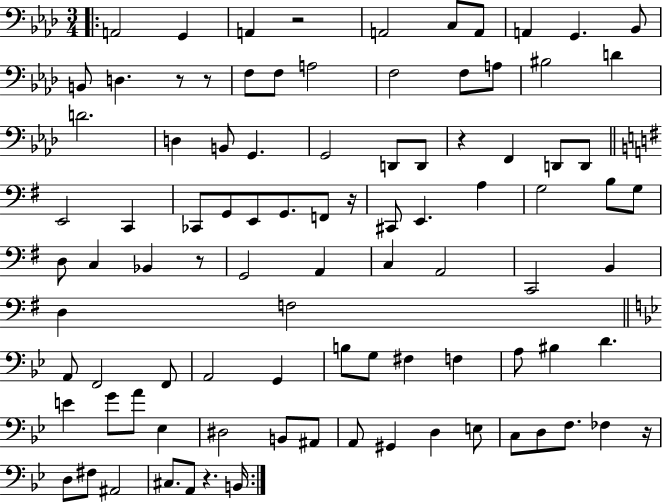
X:1
T:
M:3/4
L:1/8
K:Ab clef=bass
|: =A,,4 G,,2 | =A,,2 z4 | =A,,4 C, =A,, | =A,,2 G,,3 B,, |
=B,, =D,3 z z | F, F, =A,4 | F,4 F, =A, | ^B,4 =D2 |
=D6 | =D,2 =B,, G,,3 | G,,4 =D,, =D,, | z2 F,,2 =D,, =D,, ||
K:G clef=bass
E,,4 C,,2 | _C,, G,, E,, G,,3/2 =F,, z/2 | ^C,, E,,3 A,2 | G,4 B, G, |
D, C,2 _B,,2 z | G,,4 A,,2 | C,2 A,,4 | C,,4 B,,2 |
D,2 =F,4 ||
K:Gm clef=bass
A,, F,,4 F,, | A,,4 G,,2 | =B, G, ^F,2 =F,2 | A, ^B,2 D3 |
=E2 G A _E,2 | ^D,4 =B,, ^A,, | A,, ^G,,2 D,2 =E, | C, D, F,3/2 _F,2 z/2 |
D, ^F, ^A,,4 | ^C,3/2 A,, z3 =B,,/2 :|